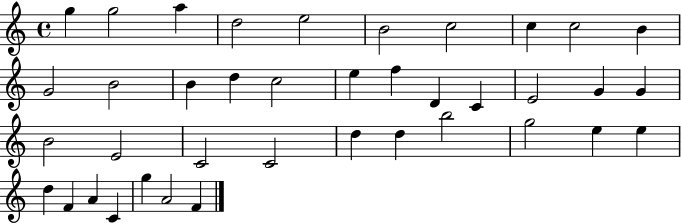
X:1
T:
M:C
L:1/8
K:C
g2 g4 a2 | d4 e4 | B4 c4 | c2 c4 B2 |
G4 B4 | B2 d2 c4 | e2 f2 D2 C2 | E4 G2 G2 |
B4 E4 | C4 C4 | d2 d2 b4 | g4 e2 e2 |
d2 F2 A2 C2 | g2 A4 F2 |]